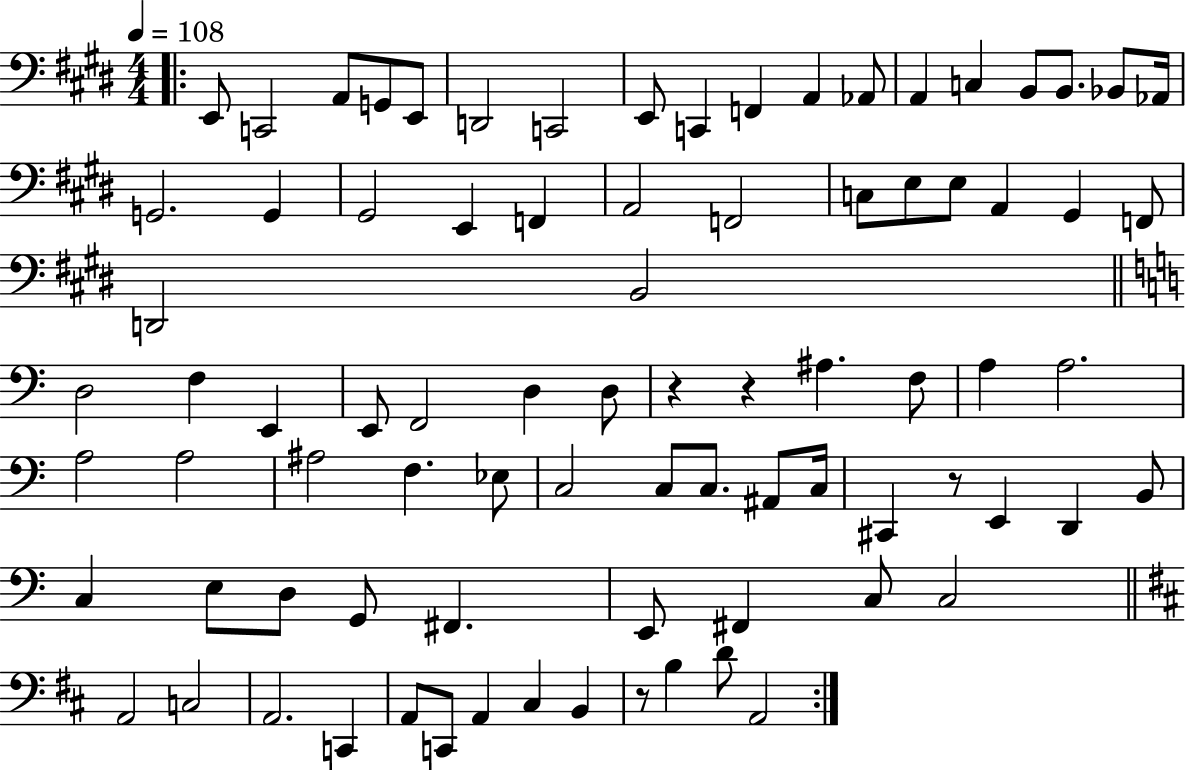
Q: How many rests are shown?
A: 4